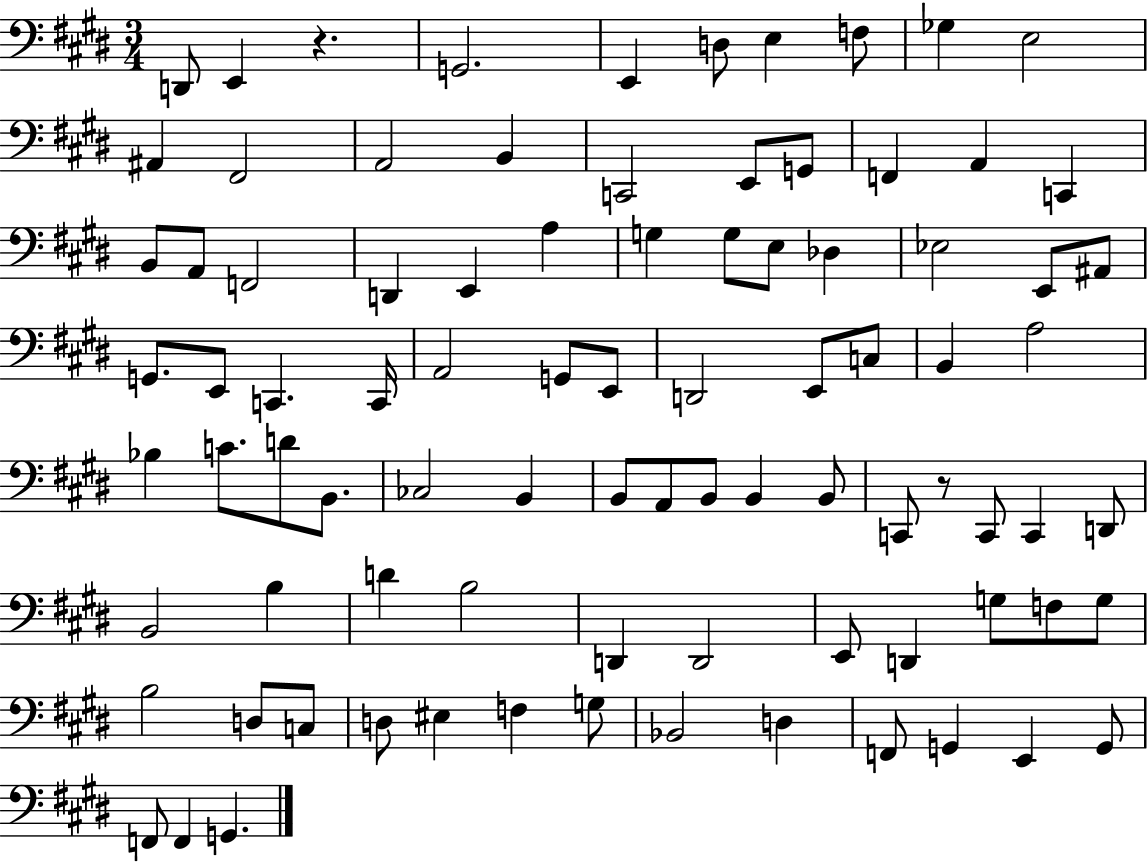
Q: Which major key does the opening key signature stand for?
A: E major